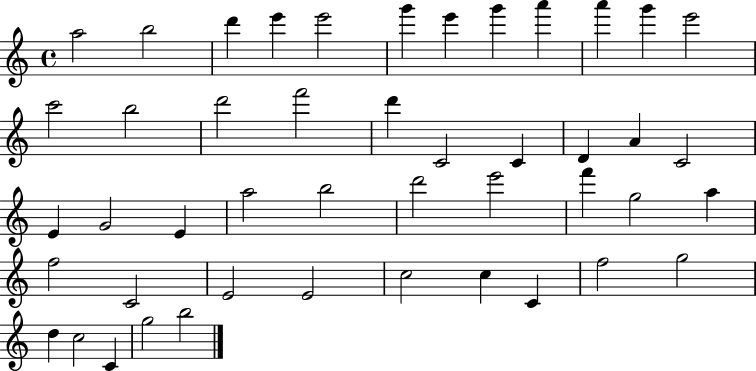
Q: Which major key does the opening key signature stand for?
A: C major